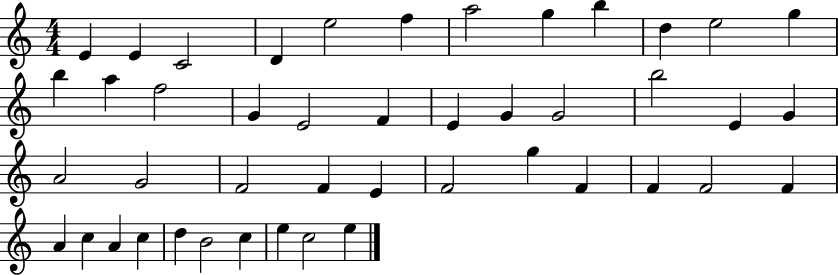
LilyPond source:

{
  \clef treble
  \numericTimeSignature
  \time 4/4
  \key c \major
  e'4 e'4 c'2 | d'4 e''2 f''4 | a''2 g''4 b''4 | d''4 e''2 g''4 | \break b''4 a''4 f''2 | g'4 e'2 f'4 | e'4 g'4 g'2 | b''2 e'4 g'4 | \break a'2 g'2 | f'2 f'4 e'4 | f'2 g''4 f'4 | f'4 f'2 f'4 | \break a'4 c''4 a'4 c''4 | d''4 b'2 c''4 | e''4 c''2 e''4 | \bar "|."
}